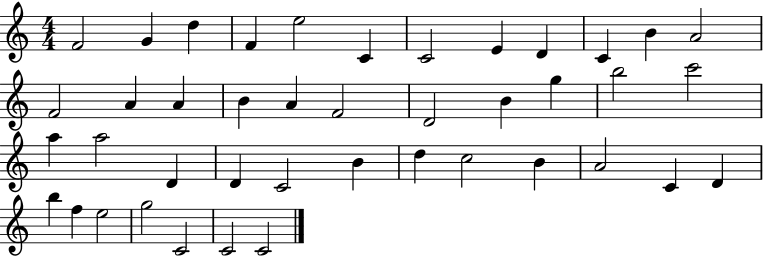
{
  \clef treble
  \numericTimeSignature
  \time 4/4
  \key c \major
  f'2 g'4 d''4 | f'4 e''2 c'4 | c'2 e'4 d'4 | c'4 b'4 a'2 | \break f'2 a'4 a'4 | b'4 a'4 f'2 | d'2 b'4 g''4 | b''2 c'''2 | \break a''4 a''2 d'4 | d'4 c'2 b'4 | d''4 c''2 b'4 | a'2 c'4 d'4 | \break b''4 f''4 e''2 | g''2 c'2 | c'2 c'2 | \bar "|."
}